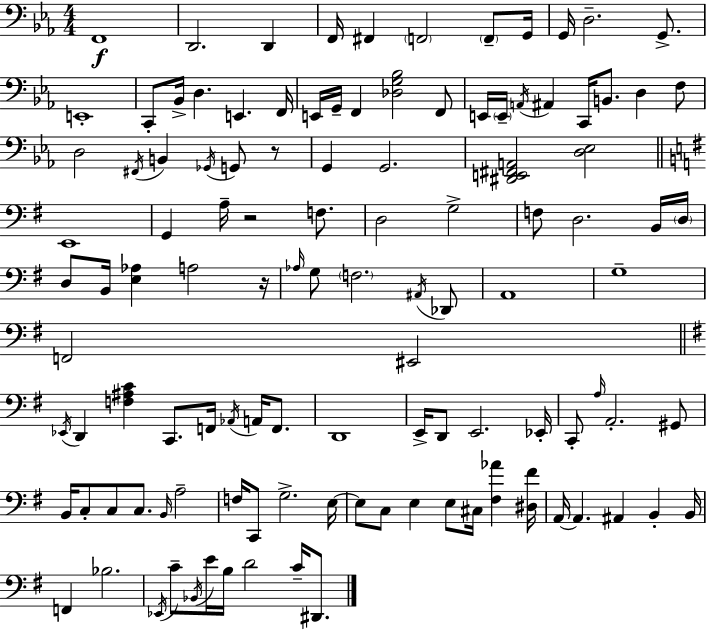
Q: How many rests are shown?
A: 3